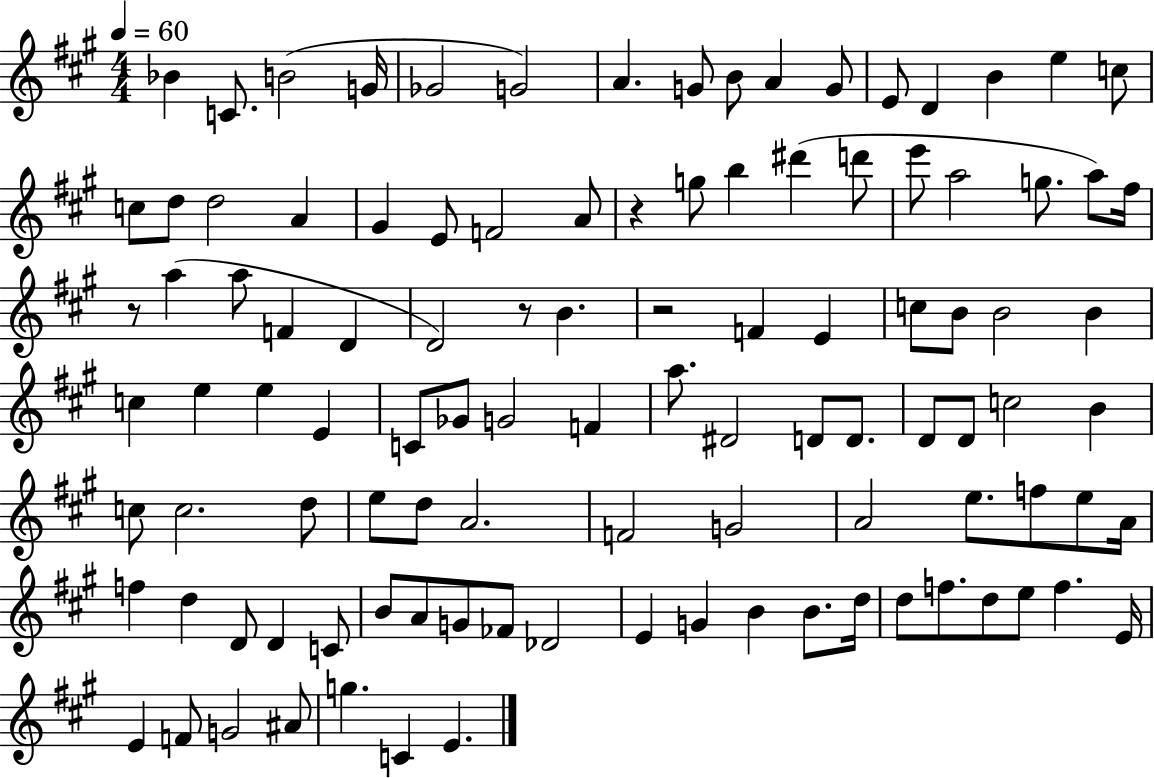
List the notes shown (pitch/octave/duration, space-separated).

Bb4/q C4/e. B4/h G4/s Gb4/h G4/h A4/q. G4/e B4/e A4/q G4/e E4/e D4/q B4/q E5/q C5/e C5/e D5/e D5/h A4/q G#4/q E4/e F4/h A4/e R/q G5/e B5/q D#6/q D6/e E6/e A5/h G5/e. A5/e F#5/s R/e A5/q A5/e F4/q D4/q D4/h R/e B4/q. R/h F4/q E4/q C5/e B4/e B4/h B4/q C5/q E5/q E5/q E4/q C4/e Gb4/e G4/h F4/q A5/e. D#4/h D4/e D4/e. D4/e D4/e C5/h B4/q C5/e C5/h. D5/e E5/e D5/e A4/h. F4/h G4/h A4/h E5/e. F5/e E5/e A4/s F5/q D5/q D4/e D4/q C4/e B4/e A4/e G4/e Fb4/e Db4/h E4/q G4/q B4/q B4/e. D5/s D5/e F5/e. D5/e E5/e F5/q. E4/s E4/q F4/e G4/h A#4/e G5/q. C4/q E4/q.